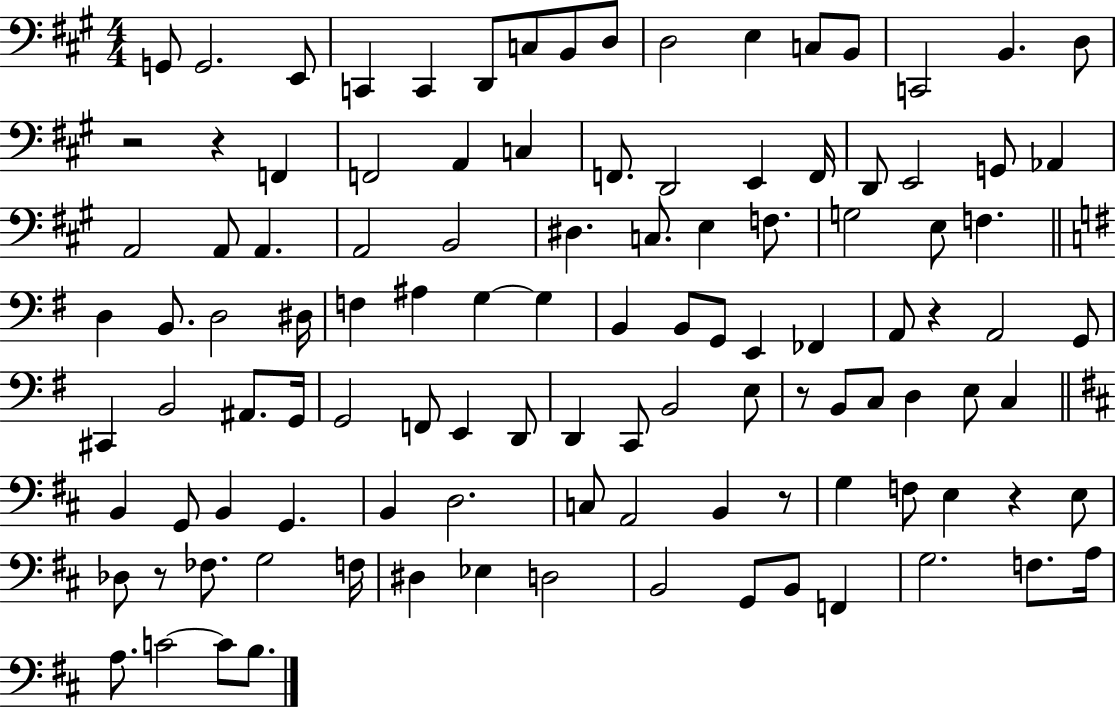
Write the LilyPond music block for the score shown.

{
  \clef bass
  \numericTimeSignature
  \time 4/4
  \key a \major
  g,8 g,2. e,8 | c,4 c,4 d,8 c8 b,8 d8 | d2 e4 c8 b,8 | c,2 b,4. d8 | \break r2 r4 f,4 | f,2 a,4 c4 | f,8. d,2 e,4 f,16 | d,8 e,2 g,8 aes,4 | \break a,2 a,8 a,4. | a,2 b,2 | dis4. c8. e4 f8. | g2 e8 f4. | \break \bar "||" \break \key g \major d4 b,8. d2 dis16 | f4 ais4 g4~ g4 | b,4 b,8 g,8 e,4 fes,4 | a,8 r4 a,2 g,8 | \break cis,4 b,2 ais,8. g,16 | g,2 f,8 e,4 d,8 | d,4 c,8 b,2 e8 | r8 b,8 c8 d4 e8 c4 | \break \bar "||" \break \key d \major b,4 g,8 b,4 g,4. | b,4 d2. | c8 a,2 b,4 r8 | g4 f8 e4 r4 e8 | \break des8 r8 fes8. g2 f16 | dis4 ees4 d2 | b,2 g,8 b,8 f,4 | g2. f8. a16 | \break a8. c'2~ c'8 b8. | \bar "|."
}